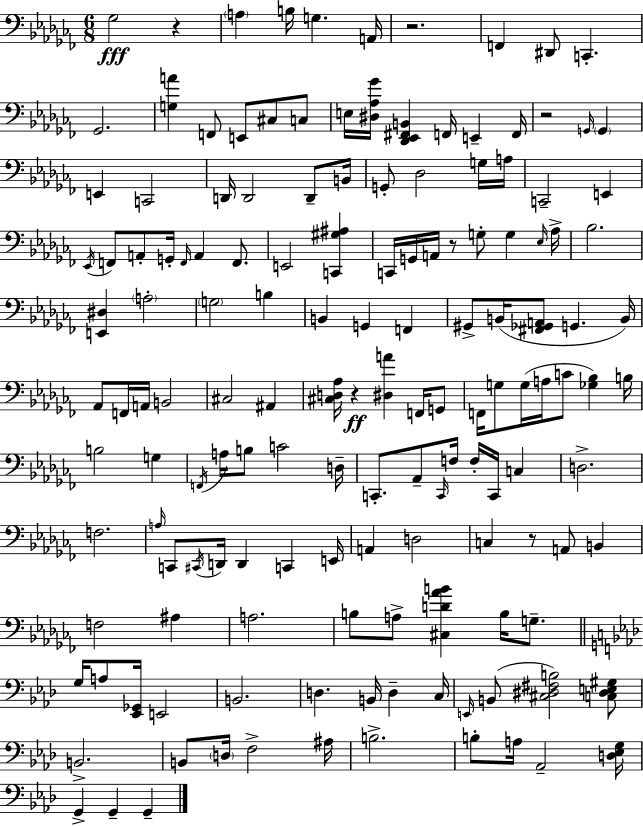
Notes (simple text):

Gb3/h R/q A3/q B3/s G3/q. A2/s R/h. F2/q D#2/e C2/q. Gb2/h. [G3,A4]/q F2/e E2/e C#3/e C3/e E3/s [D#3,Ab3,Gb4]/s [Db2,Eb2,F#2,B2]/q F2/s E2/q F2/s R/h {G2/s} G2/q E2/q C2/h D2/s D2/h D2/e B2/s G2/e Db3/h G3/s A3/s C2/h E2/q {Eb2/s} F2/e A2/e G2/s {F2/s} A2/q F2/e. E2/h [C2,G#3,A#3]/q C2/s G2/s A2/s R/e G3/e G3/q {Eb3/s} Ab3/s Bb3/h. [E2,D#3]/q A3/h G3/h B3/q B2/q G2/q F2/q G#2/e B2/s [F#2,Gb2,A2]/e G2/q. B2/s Ab2/e F2/s A2/s B2/h C#3/h A#2/q [C#3,D3,Ab3]/s R/q [D#3,A4]/q F2/s G2/e F2/s G3/e G3/s A3/s C4/e [Gb3,Bb3]/q B3/s B3/h G3/q {F2/s} A3/s B3/e C4/h D3/s C2/e. Ab2/e {C2/s} F3/s F3/s C2/s C3/q D3/h. F3/h. {A3/s} C2/e {C#2/s} D2/s D2/q C2/q E2/s A2/q D3/h C3/q R/e A2/e B2/q F3/h A#3/q A3/h. B3/e A3/e [C#3,D4,Ab4,B4]/q B3/s G3/e. G3/s A3/e [Eb2,Gb2]/s E2/h B2/h. D3/q. B2/s D3/q C3/s {E2/s} B2/e [C#3,D#3,F#3,B3]/h [C3,D#3,E3,G#3]/e B2/h. B2/e D3/s F3/h A#3/s B3/h. B3/e A3/s Ab2/h [D3,Eb3,G3]/s G2/q G2/q G2/q